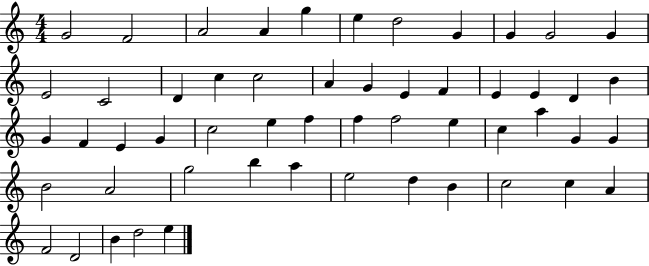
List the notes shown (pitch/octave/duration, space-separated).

G4/h F4/h A4/h A4/q G5/q E5/q D5/h G4/q G4/q G4/h G4/q E4/h C4/h D4/q C5/q C5/h A4/q G4/q E4/q F4/q E4/q E4/q D4/q B4/q G4/q F4/q E4/q G4/q C5/h E5/q F5/q F5/q F5/h E5/q C5/q A5/q G4/q G4/q B4/h A4/h G5/h B5/q A5/q E5/h D5/q B4/q C5/h C5/q A4/q F4/h D4/h B4/q D5/h E5/q